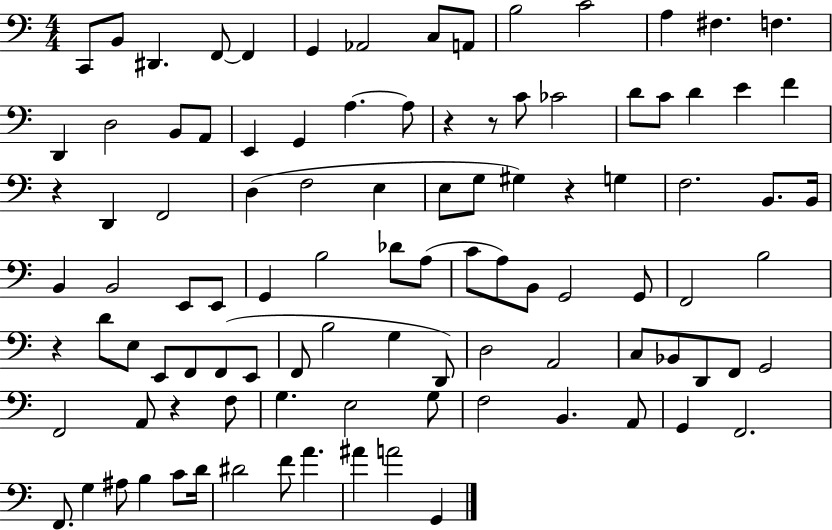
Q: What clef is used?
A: bass